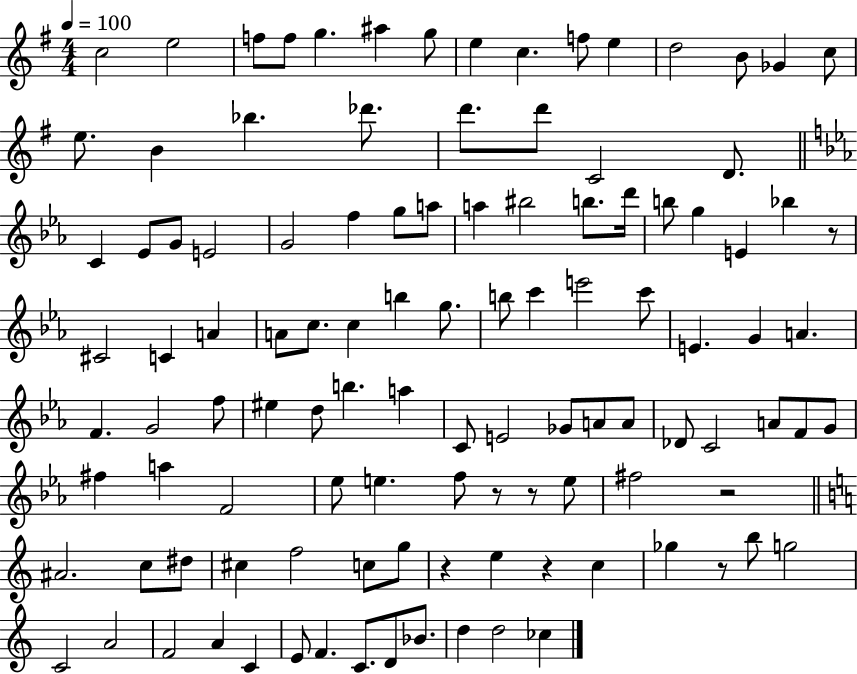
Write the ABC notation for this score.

X:1
T:
M:4/4
L:1/8
Q:1/4=100
K:G
c4 e4 | =f =f g3 ^a2 g | e2 c3 =f e2 | d4 B _G2 c |
e3/2 B2 _b3 _d'3/2 | d'3/2 d' C4 D3/2 ||
K:Eb
C2 E G =E4 | G4 f2 g =a | =a2 ^b4 =b3/2 d'/2 | =b g2 =E2 _b2 z |
^C4 =C2 =A2 | =A c3/2 c2 =b2 g3/2 | =b c'2 =e'4 c' | =E3 G2 =A3 |
F3 G4 f | ^e2 d =b3 =a2 | C =E4 _G =A =A | _D C4 =A F G |
^f2 =a2 =F4 | e =e3 f z z =e | ^f4 z4 ||
K:Am
^A6 c ^d | ^c2 f4 =c g | z2 e2 z2 c2 | _g2 z b =g4 |
C4 A4 | F4 A2 C2 | E F3 C3/2 D _B3/2 | d2 d4 _c2 |]